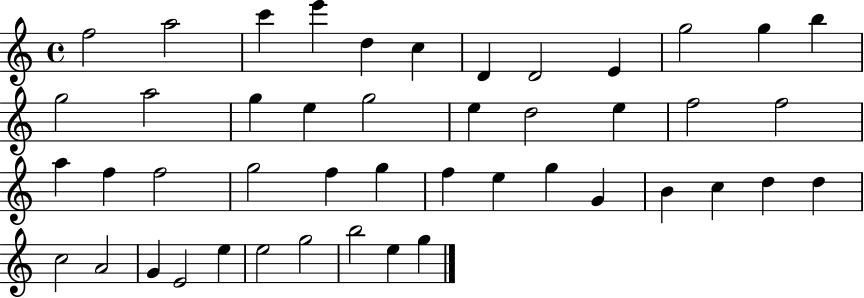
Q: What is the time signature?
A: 4/4